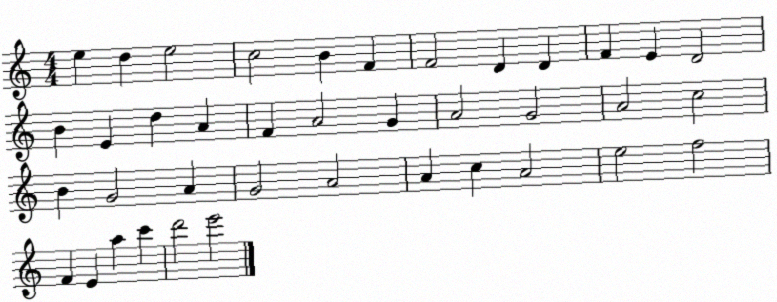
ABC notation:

X:1
T:
M:4/4
L:1/8
K:C
e2 d2 e4 | c4 B2 F2 | F4 D2 D2 | F2 E2 D4 |
B2 E2 d2 A2 | F2 A4 G2 | A4 G4 | A4 c4 |
B2 G4 A2 | G4 A4 | A2 c2 A4 | e4 f4 |
F2 E2 a2 c'2 | d'4 e'4 |]